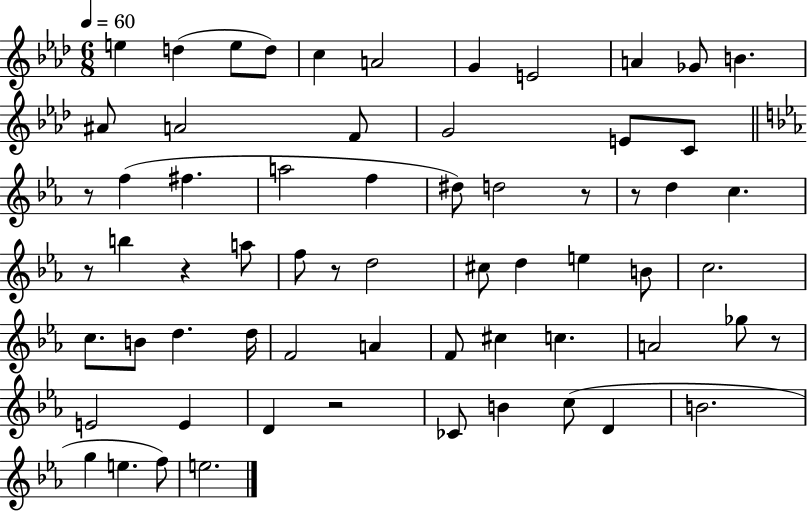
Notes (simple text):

E5/q D5/q E5/e D5/e C5/q A4/h G4/q E4/h A4/q Gb4/e B4/q. A#4/e A4/h F4/e G4/h E4/e C4/e R/e F5/q F#5/q. A5/h F5/q D#5/e D5/h R/e R/e D5/q C5/q. R/e B5/q R/q A5/e F5/e R/e D5/h C#5/e D5/q E5/q B4/e C5/h. C5/e. B4/e D5/q. D5/s F4/h A4/q F4/e C#5/q C5/q. A4/h Gb5/e R/e E4/h E4/q D4/q R/h Cb4/e B4/q C5/e D4/q B4/h. G5/q E5/q. F5/e E5/h.